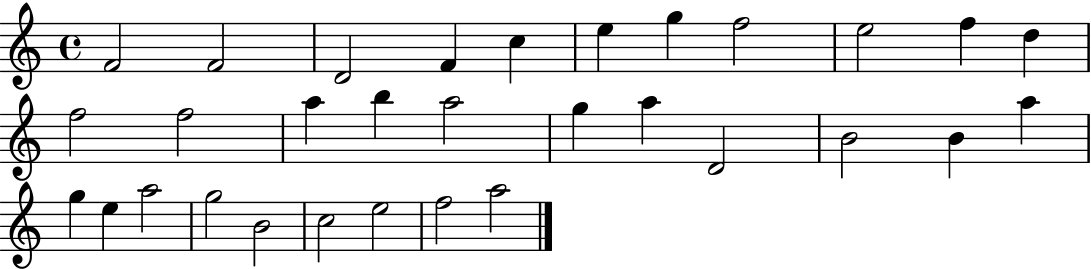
X:1
T:
M:C
L:1/8
K:C
F4 F4 | D4 F2 c2 | e2 g2 f4 | e4 f2 d2 |
f4 f4 | a2 b2 a4 | g2 a2 D4 | B4 B2 a2 |
g2 e2 a4 | g4 B4 | c4 e4 | f4 a4 |]